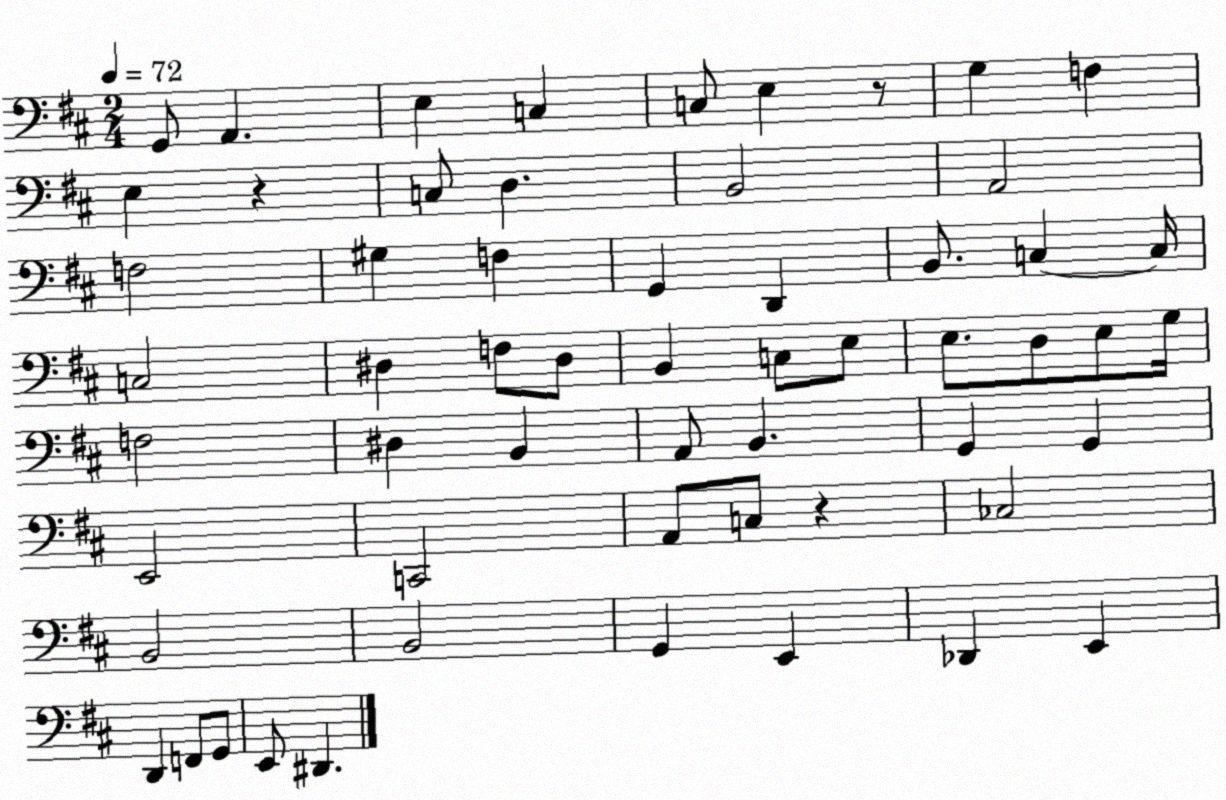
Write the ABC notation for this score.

X:1
T:
M:2/4
L:1/8
Q:1/4=72
K:D clef=bass
G,, A,,3 | E,2 =C,2 | =C, E,2 z | G,2 =F,2 |
E,2 z2 | =C, D,3 | B,,4 | A,,4 |
=F,4 | ^G,2 =F,2 | G,,2 D,,2 | B,,3/2 =C,2- =C,/2 |
=C,4 | ^D,2 =F, ^D, | B,,2 =C, E, | E,3/2 D, E, G,/2 |
=F,4 | ^D,2 B,,2 | A,, B,,3 | G,,2 G,,2 |
E,,4 | =C,,4 | A,, =C, z2 | _C,4 |
B,,4 | B,,4 | G,,2 E,,2 | _D,,2 E,,2 |
D,,2 =F,, G,, | E,, ^D,,3 |]